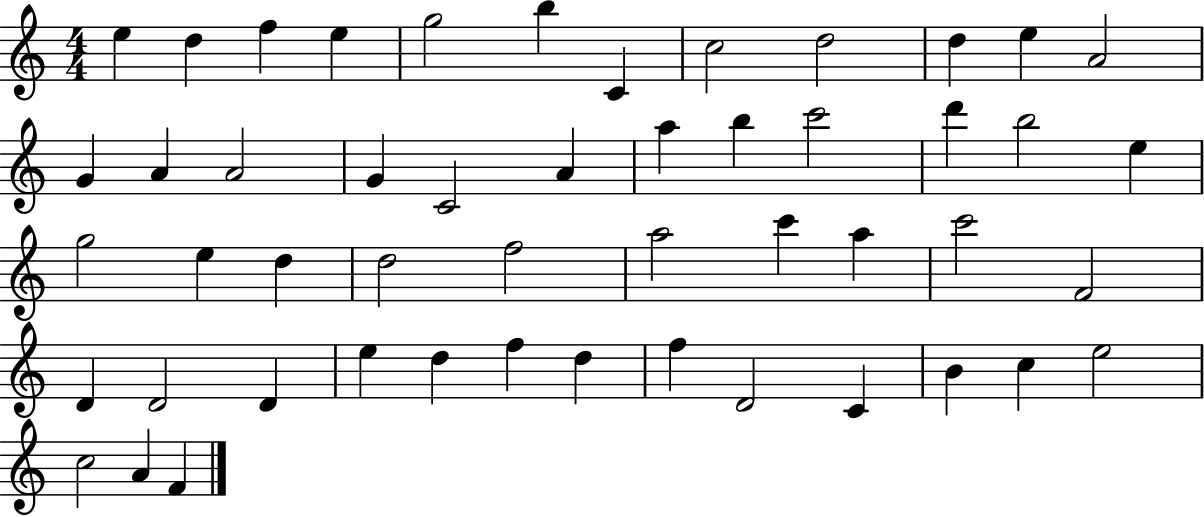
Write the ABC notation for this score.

X:1
T:
M:4/4
L:1/8
K:C
e2 d2 f2 e2 | g4 b2 C2 | c4 d4 | d2 e2 A4 |
G2 A2 A4 | G2 C4 A2 | a2 b2 c'4 | d'2 b4 e2 |
g4 e2 d2 | d4 f4 | a4 c'2 a2 | c'4 F4 |
D2 D4 D2 | e2 d2 f2 d2 | f2 D4 C2 | B2 c2 e4 |
c4 A2 F2 |]